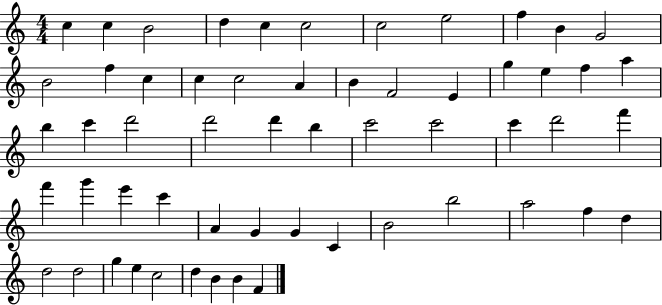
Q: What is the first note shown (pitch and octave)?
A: C5